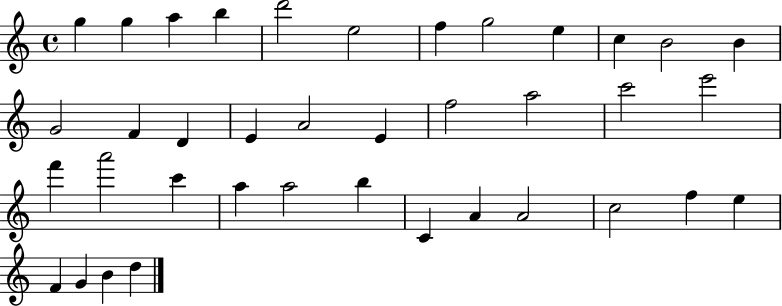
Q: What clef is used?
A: treble